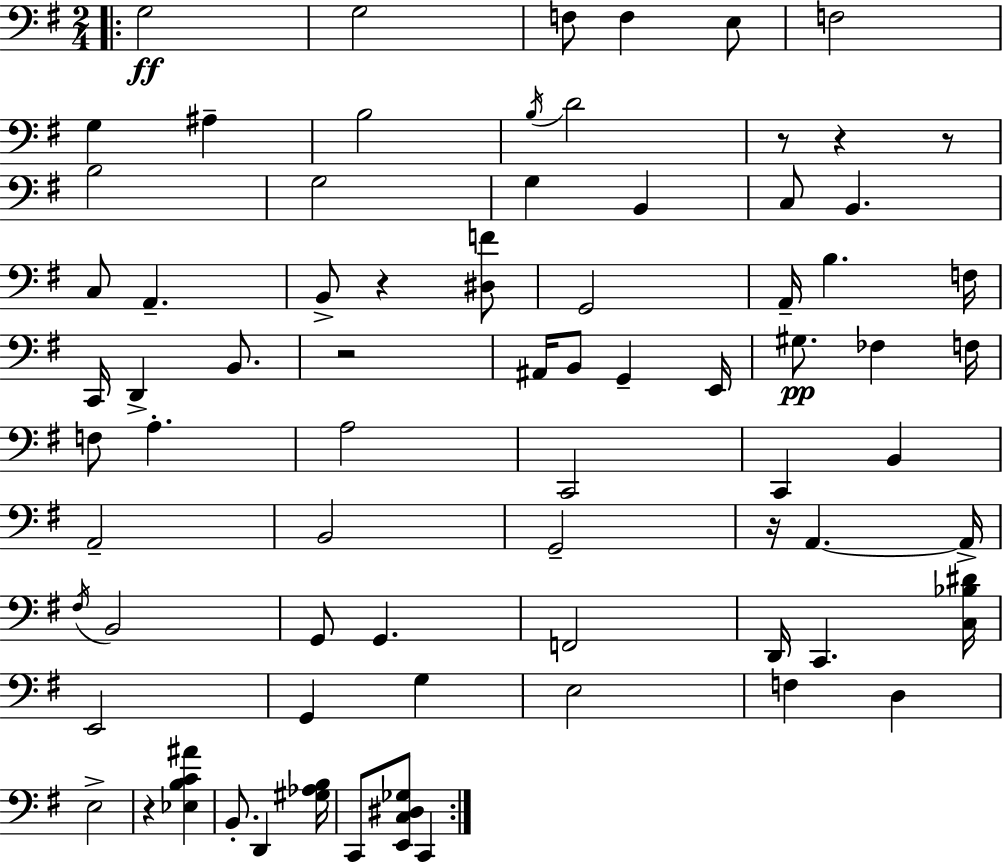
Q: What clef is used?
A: bass